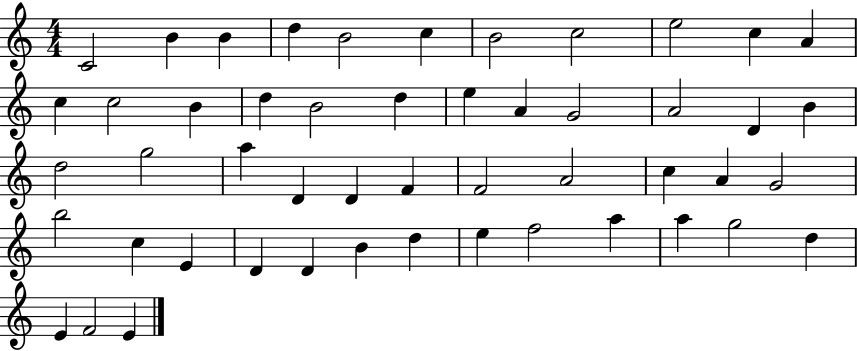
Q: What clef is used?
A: treble